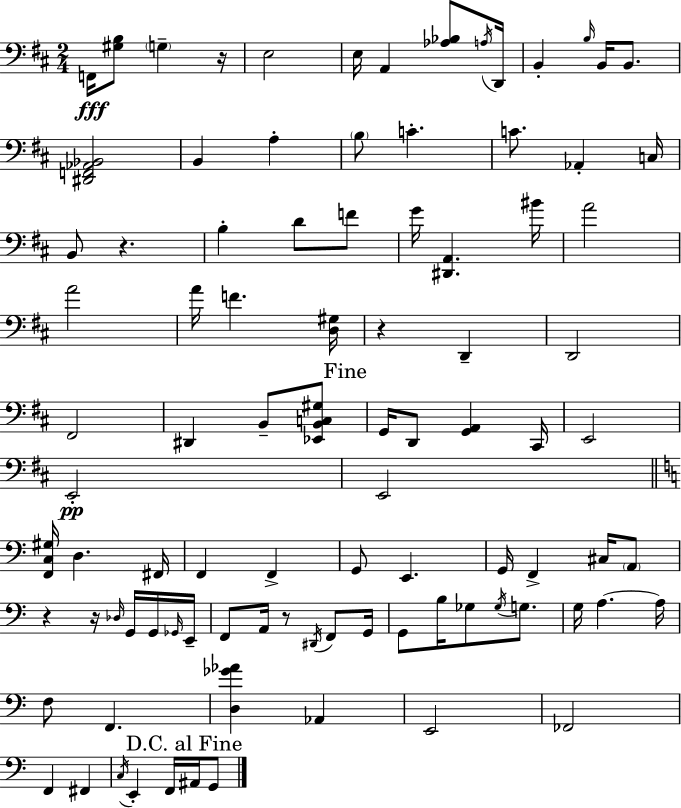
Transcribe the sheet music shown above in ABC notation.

X:1
T:
M:2/4
L:1/8
K:D clef=bass
!fff!=F,,/2 [^G,B,] !tenuto!=G,2 z/2 | E,4 | E,/2 A,,2 [_A,_B,] {/=A,/2} D,,/2 | .B,,2 {B,/2} B,,/2 B,,3/2 |
[^D,,=F,,_A,,_B,,]4 | B,,2 .A,2 | B, .=C3 | =C3/2 ._A,,2 =C,/2 |
B,, z3 | .B,2 D =F | G/2 [^D,,A,,]3 ^B/2 | A4 |
A4 | A/2 =F3 [D,^G,]/2 | z2 !tenuto!D,,2 | D,,4 |
F,,4 | ^D,,2 !tenuto!B,, [_E,,B,,=C,^G,] "^Fine"| G,,/2 D,, [G,,A,,]2 C,,/2 | E,,4 |
!pp!.E,,4 | E,,4 ||
K:C clef=bass
[F,,C,^G,]/2 D,3 ^F,,/2 | F,,2 !accent!F,,2 | G,, E,,3 | G,,/2 !accent!F,,2 ^C,/2 A,, |
z2 z/2 {_D,/2} G,,/2 G,,/2 {_G,,/2} !tenuto!E,,/2 | F,, A,,/2 z {/^D,,/2} F,, G,,/2 | G,, B,/2 _G, {/_G,/2} =G,3/2 | G,/2 A,3- A,/2 |
F, F,,3 | [D,_G_A]2 _A,,2 | E,,4 | _F,,4 |
F,,2 ^F,,2 | {/C,/2} .E,,2 F,,/2 ^A,,/2 G,, "^D.C. al Fine"|]